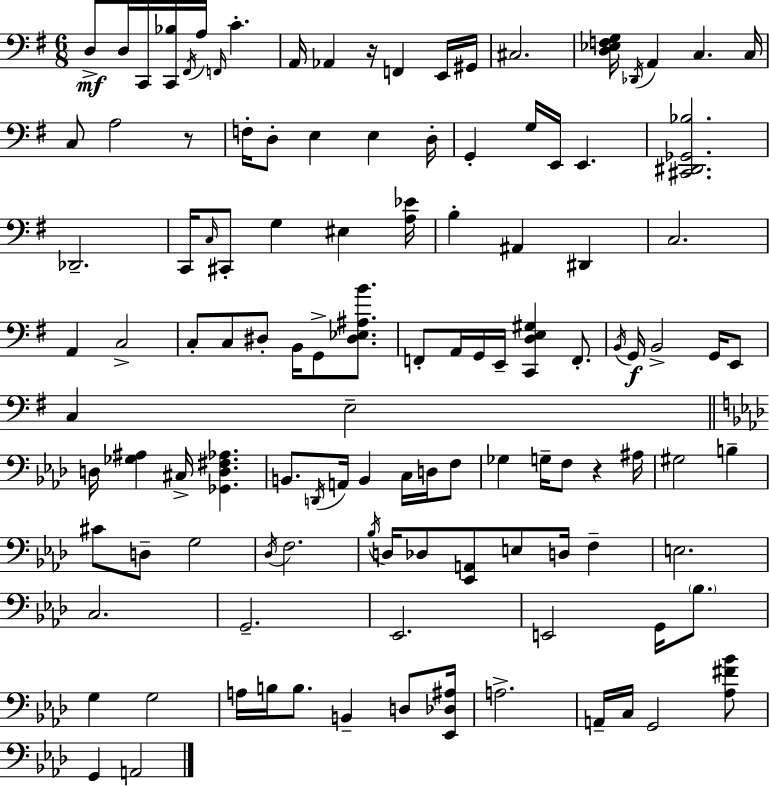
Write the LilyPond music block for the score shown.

{
  \clef bass
  \numericTimeSignature
  \time 6/8
  \key e \minor
  d8->\mf d16 c,16 <c, bes>16 \acciaccatura { fis,16 } a16 \grace { f,16 } c'4.-. | a,16 aes,4 r16 f,4 e,16 gis,16 | cis2. | <d ees f g>16 \acciaccatura { des,16 } a,4 c4. c16 | \break c8 a2 r8 | f16-. d8-. e4 e4 d16-. | g,4-. g16 e,16 e,4. | <cis, dis, ges, bes>2. | \break des,2.-- | c,16 \grace { c16 } cis,8-. g4 eis4 <a ees'>16 | b4-. ais,4 dis,4 | c2. | \break a,4 c2-> | c8-. c8 dis8-. b,16 g,8-> <dis ees ais b'>8. | f,8-. a,16 g,16 e,16-- <c, d e gis>4 f,8.-. | \acciaccatura { b,16 }\f g,16 b,2-> g,16 e,8 | \break c4 e2-- | \bar "||" \break \key f \minor d16 <ges ais>4 cis16-> <ges, d fis aes>4. | b,8. \acciaccatura { d,16 } a,16 b,4 c16 d16 f8 | ges4 g16-- f8 r4 ais16 | gis2 b4-- | \break cis'8 d8-- g2 | \acciaccatura { des16 } f2. | \acciaccatura { bes16 } d16 des8 <ees, a,>8 e8 d16 f4-- | e2. | \break c2. | g,2.-- | ees,2. | e,2 g,16 \parenthesize bes8. | \break g4 g2 | a16 b16 b8. b,4-- d8 <ees, des ais>16 | a2.-> | a,16-- c16 g,2 <aes fis' bes'>8 | \break g,4 a,2 | \bar "|."
}